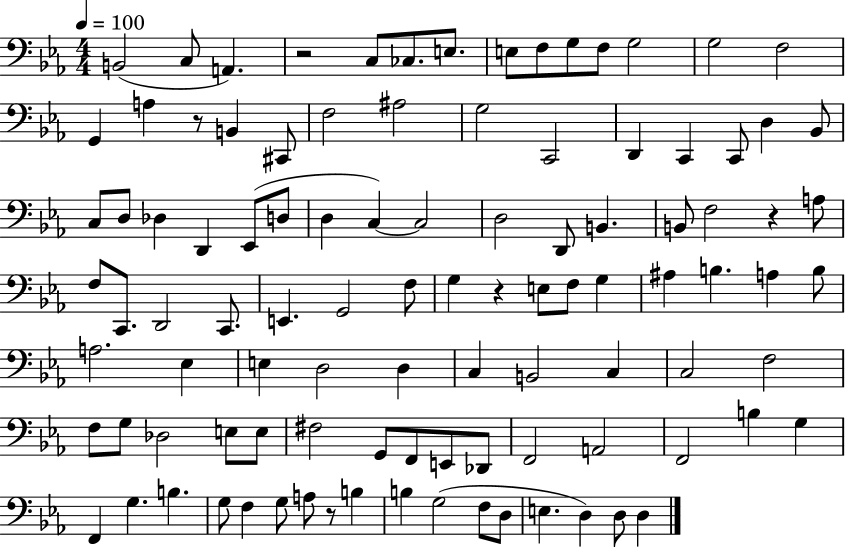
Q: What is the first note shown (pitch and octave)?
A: B2